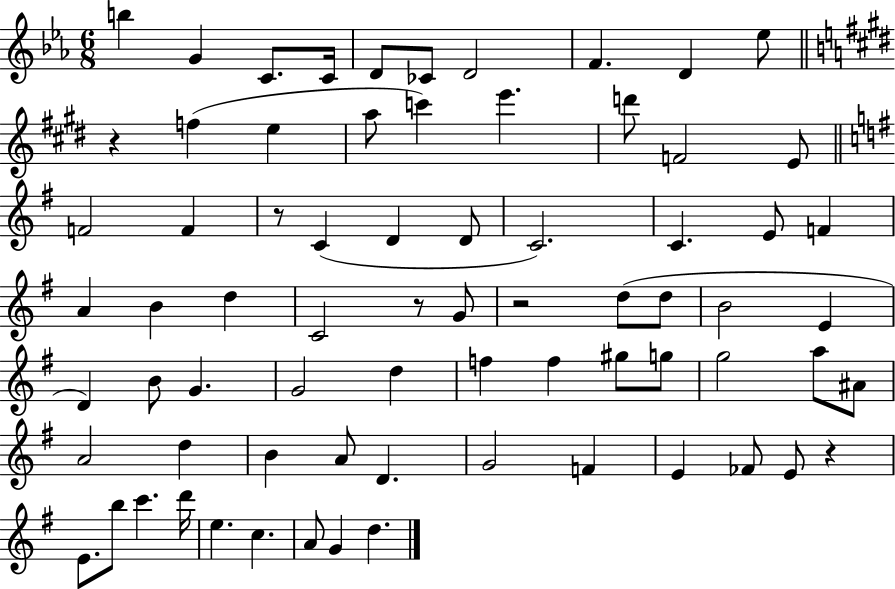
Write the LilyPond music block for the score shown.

{
  \clef treble
  \numericTimeSignature
  \time 6/8
  \key ees \major
  b''4 g'4 c'8. c'16 | d'8 ces'8 d'2 | f'4. d'4 ees''8 | \bar "||" \break \key e \major r4 f''4( e''4 | a''8 c'''4) e'''4. | d'''8 f'2 e'8 | \bar "||" \break \key e \minor f'2 f'4 | r8 c'4( d'4 d'8 | c'2.) | c'4. e'8 f'4 | \break a'4 b'4 d''4 | c'2 r8 g'8 | r2 d''8( d''8 | b'2 e'4 | \break d'4) b'8 g'4. | g'2 d''4 | f''4 f''4 gis''8 g''8 | g''2 a''8 ais'8 | \break a'2 d''4 | b'4 a'8 d'4. | g'2 f'4 | e'4 fes'8 e'8 r4 | \break e'8. b''8 c'''4. d'''16 | e''4. c''4. | a'8 g'4 d''4. | \bar "|."
}